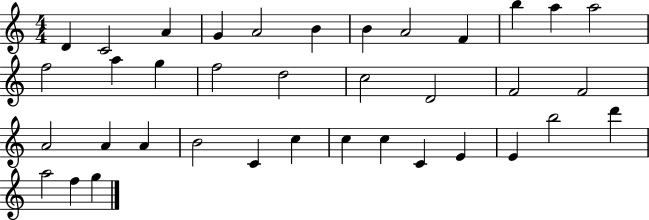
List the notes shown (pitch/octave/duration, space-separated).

D4/q C4/h A4/q G4/q A4/h B4/q B4/q A4/h F4/q B5/q A5/q A5/h F5/h A5/q G5/q F5/h D5/h C5/h D4/h F4/h F4/h A4/h A4/q A4/q B4/h C4/q C5/q C5/q C5/q C4/q E4/q E4/q B5/h D6/q A5/h F5/q G5/q